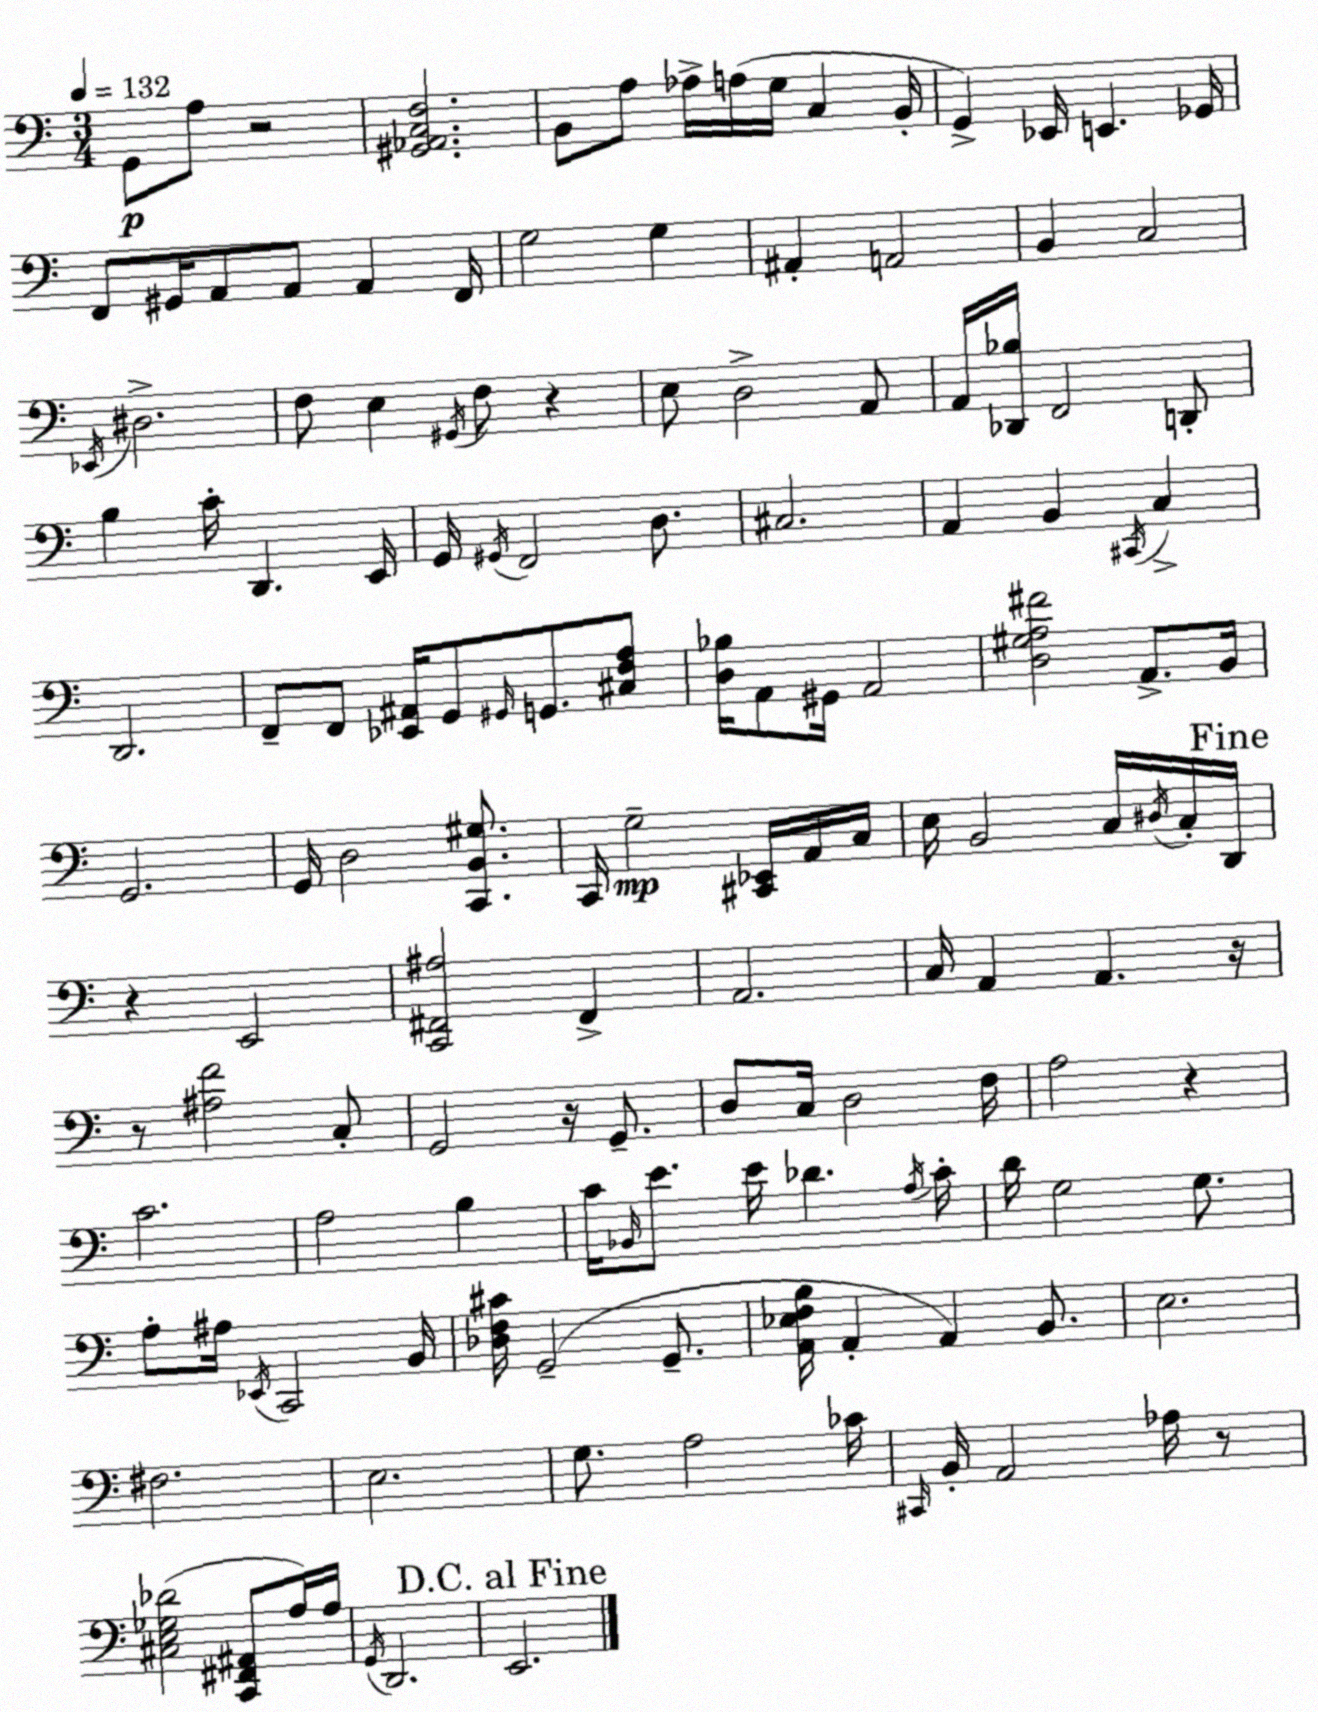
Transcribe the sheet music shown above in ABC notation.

X:1
T:
M:3/4
L:1/8
Q:1/4=132
K:C clef=bass
!p!G,, A, z4 | [^G,,_A,,C,F,]6 | B,, A, !accent!_A,/2 (=A,/2 G,/2 C,2 .B,,/2 | !accent!G,,2) _E,,/2 =E,,3 _G,,/2 |
F,, ^G,,/2 A,, A,, A,,2 F,,/2 | G,4 G,2 | .^A,,2 =A,,4 | B,,2 C,4 |
{/_E,,/2} !accent!^D,6 | F, E,2 {/^G,,/2} F, z2 | E, !accent!D,4 A,, | A,,/2 [_D,,_B,]/2 F,,4 .=D,, |
B,2 .C/2 D,,3 E,,/2 | G,,/2 {/^G,,/2} F,,4 D,3/2 | ^C,6 | A,,2 B,,2 {/^C,,/2} !accent!=C,2 |
D,,6 | !tenuto!F,, F,, [_E,,^A,,]/2 G,, {^G,,/2} =G,,3/2 [^C,F,=A,] | [D,_B,]/2 A,, ^G,,/2 A,,4 | [D,^G,A,^F]4 !accent!A,,3/2 B,,/2 |
G,,6 | G,,/2 D,4 [C,,B,,^G,]3/2 | C,,/2 !mp!!tenuto!G,4 [^C,,_E,,]/2 A,,/2 =C,/2 | E,/2 B,,4 C,/2 {/^D,/2} .C,/2 =D,,/2 "^Fine"|
z2 E,,4 | [C,,^F,,^A,]4 !accent!^F,,2 | A,,6 | C,/2 A,,2 A,,3 z/2 |
z [^A,F]4 .C, | G,,4 z/2 !tenuto!G,,3/2 | D, C,/2 D,4 F,/2 | A,4 z2 |
C6 | A,4 B,2 | C/2 {_B,,/2} E3/2 E/2 _D3 {/A,/2} .C/2 | D/2 G,4 G,3/2 |
.A, ^A,/2 {/_E,,/2} C,,4 B,,/2 | [_D,F,^C]/2 (!tenuto!G,,4 !tenuto!G,,3/2 | [A,,_E,F,B,]/2 .A,,2 A,,2) B,,3/2 | E,6 |
^F,6 | E,6 | G,3/2 A,4 _C/2 | {^C,,/2} .B,,/2 A,,4 _A,/2 z |
([^C,E,_G,_D]4 [=C,,^F,,^A,,] =A,/2) =A,/2 | {/G,,/2} D,,6 | E,,6 "^D.C. al Fine"|]